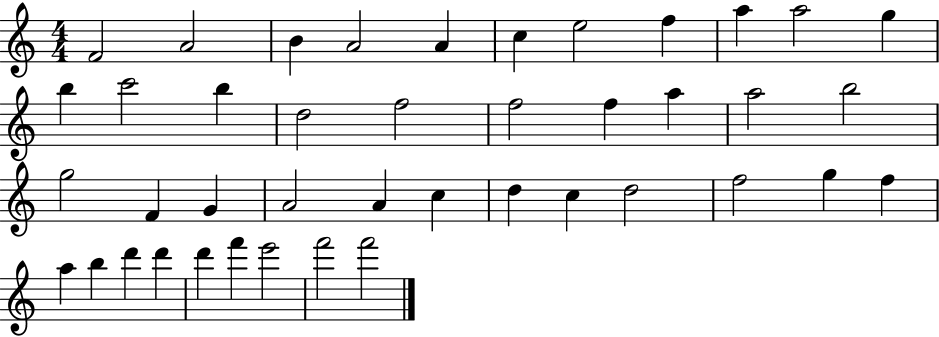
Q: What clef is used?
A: treble